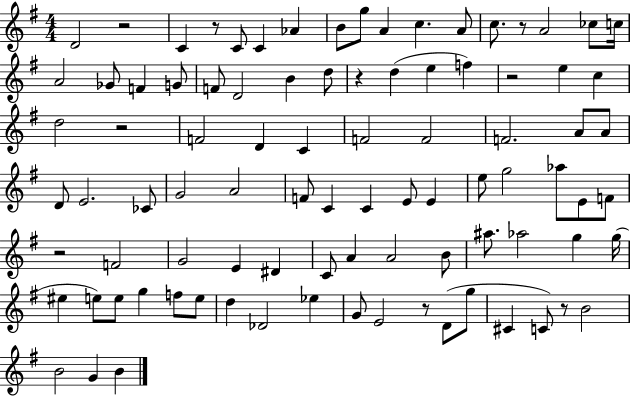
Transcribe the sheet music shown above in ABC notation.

X:1
T:
M:4/4
L:1/8
K:G
D4 z4 | C2 z C C2 _A2 | B g A2 c3 A | c3/2 z A4 _c =c/2 |
A4 _G =F2 =G | =F D4 B2 d | z2 (d2 e2 =f2) | z4 e2 c2 |
d4 z4 | =F4 D2 C2 | =F4 =F4 | =F6 A A |
D E6 _C | G4 A4 | =F C2 C2 E E2 | e g4 _a E =F |
z4 =F4 | G4 E2 ^D2 | C A2 A4 B | ^a3/2 _a4 g2 (g/2 |
^e2 =e) =e g2 =f =e | d2 _D4 _e2 | G E4 z (D g | ^C2 =C) z B4 |
B4 G2 B2 |]